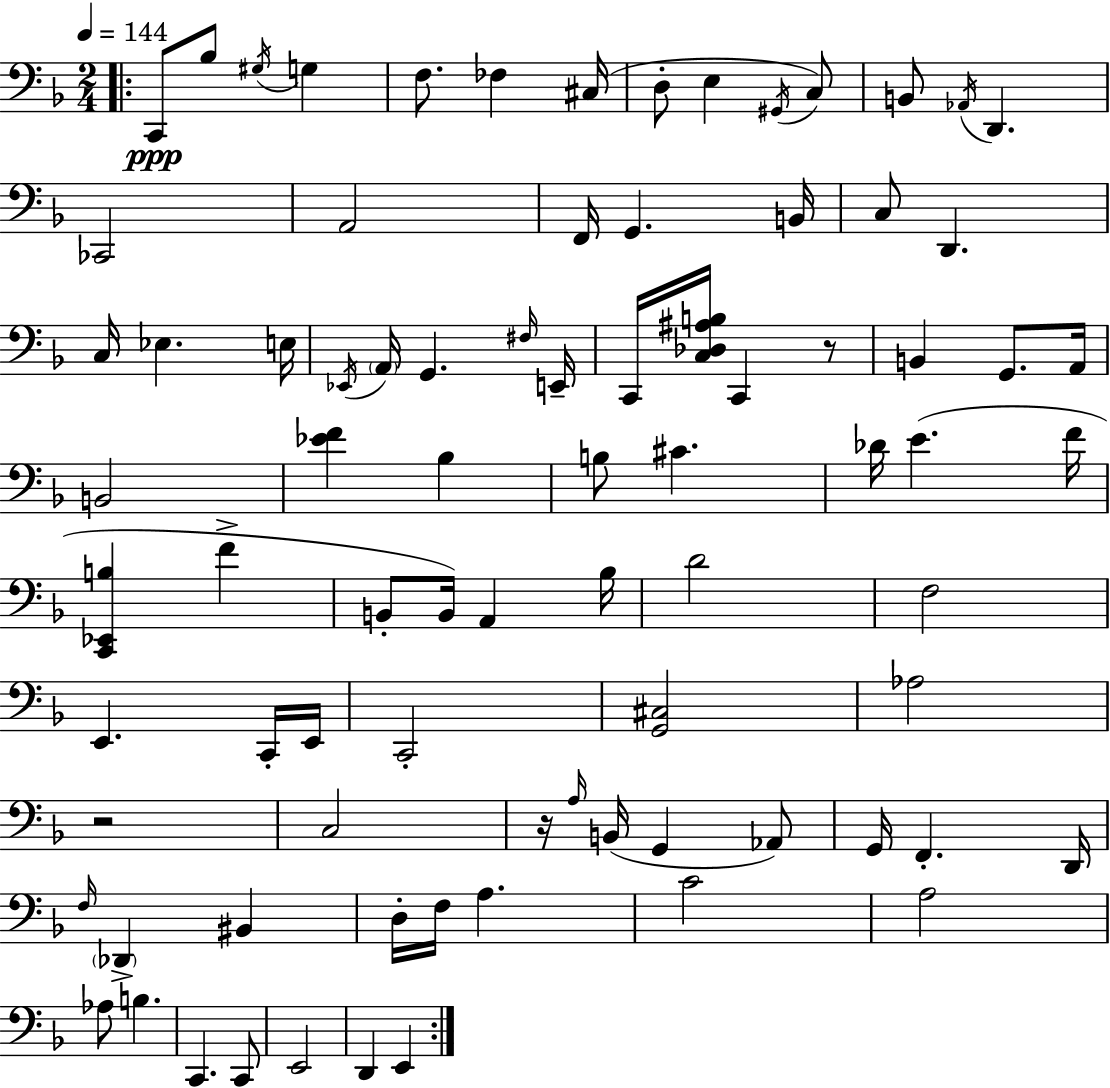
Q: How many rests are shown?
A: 3